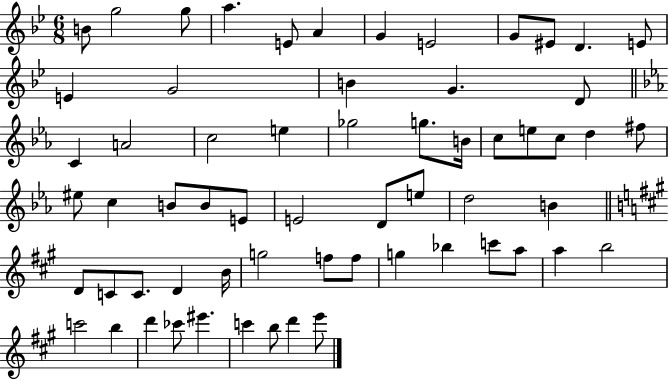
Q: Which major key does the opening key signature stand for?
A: Bb major